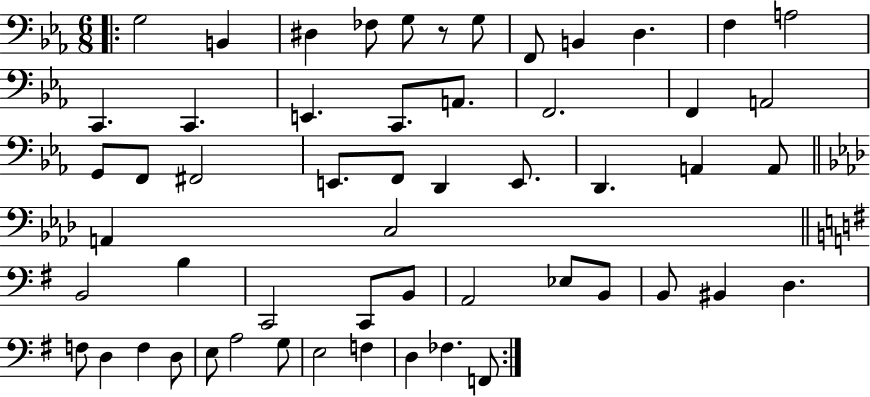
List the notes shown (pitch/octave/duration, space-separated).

G3/h B2/q D#3/q Fb3/e G3/e R/e G3/e F2/e B2/q D3/q. F3/q A3/h C2/q. C2/q. E2/q. C2/e. A2/e. F2/h. F2/q A2/h G2/e F2/e F#2/h E2/e. F2/e D2/q E2/e. D2/q. A2/q A2/e A2/q C3/h B2/h B3/q C2/h C2/e B2/e A2/h Eb3/e B2/e B2/e B#2/q D3/q. F3/e D3/q F3/q D3/e E3/e A3/h G3/e E3/h F3/q D3/q Fb3/q. F2/e